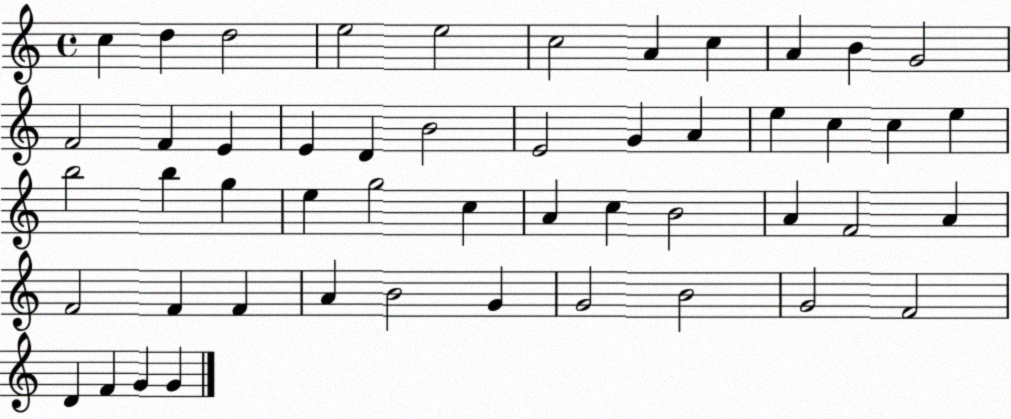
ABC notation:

X:1
T:
M:C
L:1/8
K:C
c2 d2 d4 | e4 e4 | c4 A2 c2 | A2 B2 G4 |
F4 F2 E2 | E2 D2 B4 | E4 G2 A2 | e2 c2 c2 e2 |
b4 b2 g2 | e2 g4 c2 | A2 c2 B4 | A2 F4 A2 |
F4 F2 F2 | A2 B4 G2 | G4 B4 | G4 F4 |
D2 F2 G2 G2 |]